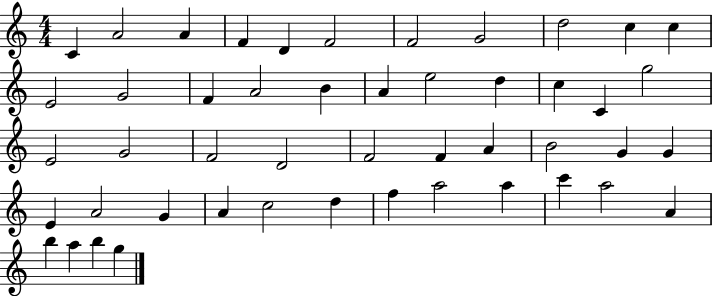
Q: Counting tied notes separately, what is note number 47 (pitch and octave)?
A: B5